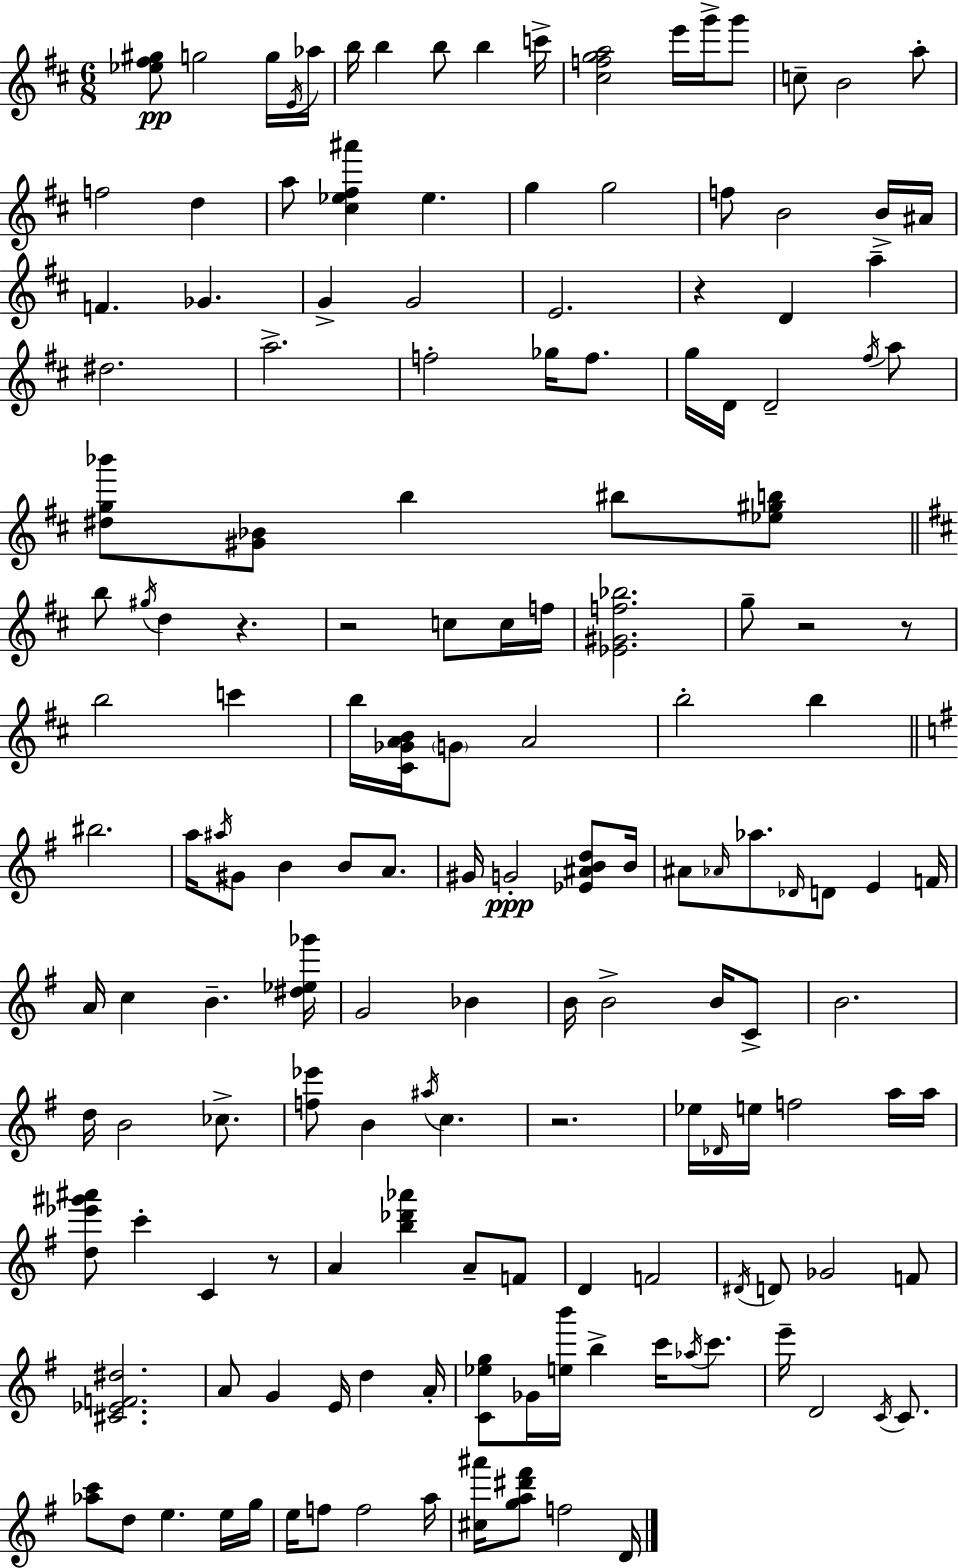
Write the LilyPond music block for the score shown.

{
  \clef treble
  \numericTimeSignature
  \time 6/8
  \key d \major
  <ees'' fis'' gis''>8\pp g''2 g''16 \acciaccatura { e'16 } aes''16 | b''16 b''4 b''8 b''4 c'''16-> | <cis'' f'' g'' a''>2 e'''16 g'''16-> g'''8 | c''8-- b'2 a''8-. | \break f''2 d''4 | a''8 <cis'' ees'' fis'' ais'''>4 ees''4. | g''4 g''2 | f''8 b'2 b'16-> ais'16 | \break f'4. ges'4. | g'4-> g'2 | e'2. | r4 d'4 a''4-- | \break dis''2. | a''2.-> | f''2-. ges''16 f''8. | g''16 d'16 d'2-- \acciaccatura { fis''16 } a''8 | \break <dis'' g'' bes'''>8 <gis' bes'>8 b''4 bis''8 <ees'' gis'' b''>8 | \bar "||" \break \key d \major b''8 \acciaccatura { gis''16 } d''4 r4. | r2 c''8 c''16 f''16 | <ees' gis' f'' bes''>2. | g''8-- r2 r8 | \break b''2 c'''4 | b''16 <cis' ges' a' b'>16 \parenthesize g'8 a'2 | b''2-. b''4 | \bar "||" \break \key g \major bis''2. | a''16 \acciaccatura { ais''16 } gis'8 b'4 b'8 a'8. | gis'16 g'2-.\ppp <ees' ais' b' d''>8 b'16 | ais'8 \grace { aes'16 } aes''8. \grace { des'16 } d'8 e'4 f'16 | \break a'16 c''4 b'4.-- <dis'' ees'' ges'''>16 | g'2 bes'4 | b'16 b'2-> b'16 c'8-> | b'2. | \break d''16 b'2 ces''8.-> | <f'' ees'''>8 b'4 \acciaccatura { ais''16 } c''4. | r2. | ees''16 \grace { des'16 } e''16 f''2 a''16 a''16 | \break <d'' ees''' gis''' ais'''>8 c'''4-. c'4 r8 | a'4 <b'' des''' aes'''>4 a'8-- f'8 | d'4 f'2 | \acciaccatura { dis'16 } d'8 ges'2 f'8 | \break <cis' ees' f' dis''>2. | a'8 g'4 e'16 d''4 a'16-. | <c' ees'' g''>8 ges'16 <e'' b'''>16 b''4-> c'''16 \acciaccatura { aes''16 } c'''8. | e'''16-- d'2 \acciaccatura { c'16 } c'8. | \break <aes'' c'''>8 d''8 e''4. e''16 g''16 | e''16 f''8 f''2 a''16 | <cis'' ais'''>16 <g'' a'' dis''' fis'''>8 f''2 d'16 | \bar "|."
}